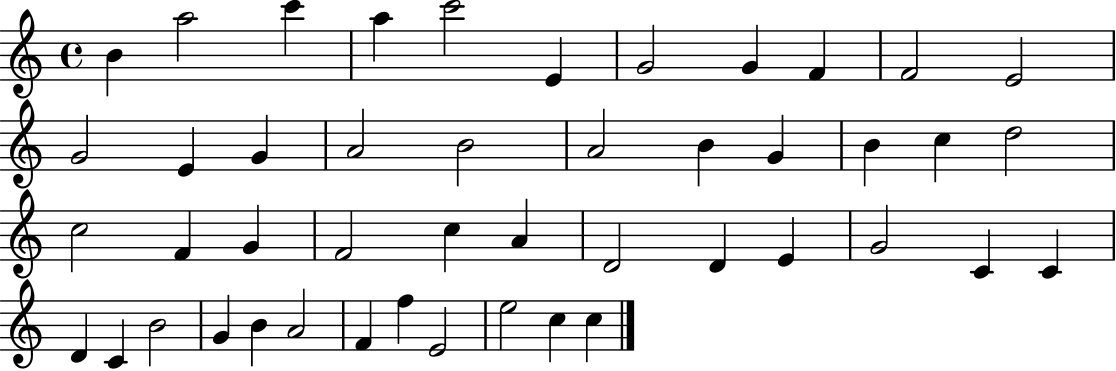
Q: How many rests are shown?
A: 0